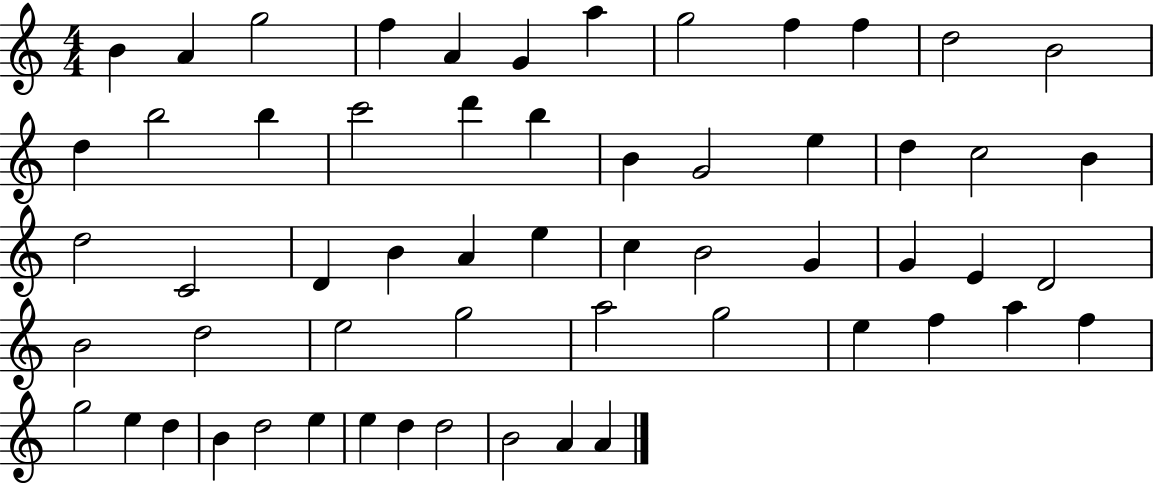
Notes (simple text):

B4/q A4/q G5/h F5/q A4/q G4/q A5/q G5/h F5/q F5/q D5/h B4/h D5/q B5/h B5/q C6/h D6/q B5/q B4/q G4/h E5/q D5/q C5/h B4/q D5/h C4/h D4/q B4/q A4/q E5/q C5/q B4/h G4/q G4/q E4/q D4/h B4/h D5/h E5/h G5/h A5/h G5/h E5/q F5/q A5/q F5/q G5/h E5/q D5/q B4/q D5/h E5/q E5/q D5/q D5/h B4/h A4/q A4/q